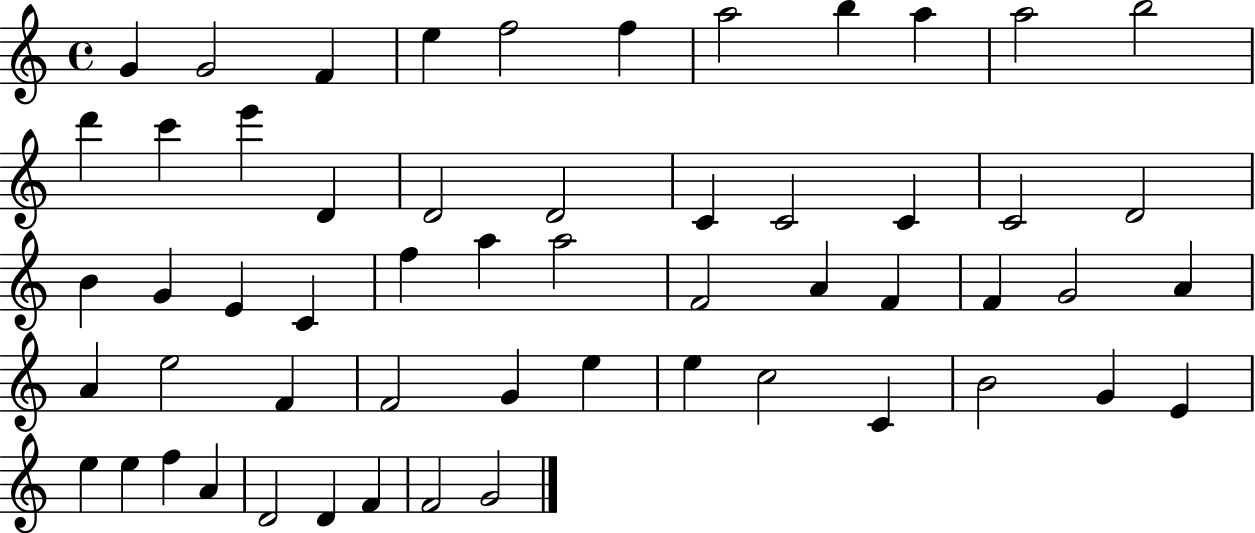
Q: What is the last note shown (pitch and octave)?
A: G4